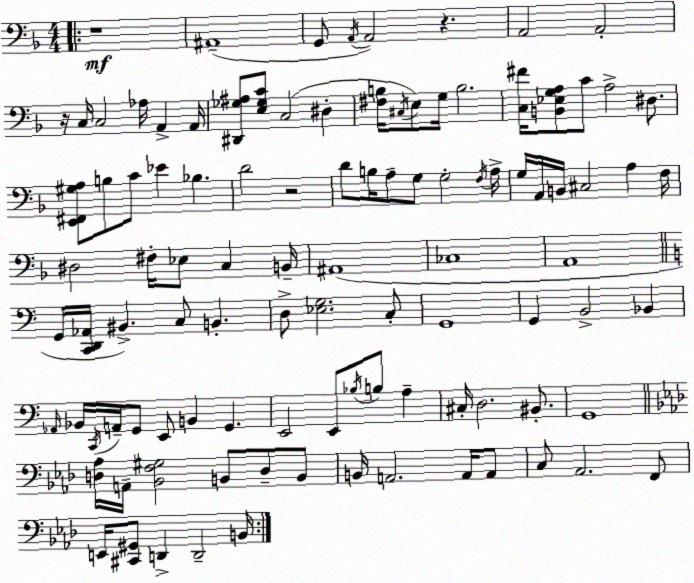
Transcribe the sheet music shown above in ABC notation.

X:1
T:
M:4/4
L:1/8
K:F clef=bass
|: !mf!z8 | (!tenuto!^A,,8 | G,, {/A,,/2} A,,4) z3 | A,,4 .A,,4 |
z/2 C,/2 C,4 _A,/2 !accent!=A,,2 =A,,/2 | [^D,,_G,^A,] [E,_G,C] (C,4 .^D,2 | [^F,=B,]/2 {/^C,/2} E,) G,/2 =B,6 | [C,^F]/2 [=B,,_E,G,A,] C !accent!A,4 ^D,3/2 |
[E,,^F,,^G,A,] =B, C _E2 _B,3 | D4 z4 | D =B,/2 !tenuto!A, G, .G,4 {/F,/2} !accent!A,/2 | G,/2 A,,/2 =B,,/2 ^C,4 A,2 F,/2 |
^D,4 .^F,/2 _E, C,2 !tenuto!=B,,/2 | (^A,,8 | _C,8 | A,,8 ||
K:Am clef=bass
G,,/2 [C,,D,,_A,,]/2 !accent!^B,,3) C, .=B,,3 | !accent!D, [_E,G,]6 .C, | G,,8 | G,,2 !accent!B,,4 _B,,2 |
{_A,,/2} _B,,/2 {/C,,/2} !tenuto!=A,,/2 G,, E,, =B,,2 G,,3 | E,,4 E,, {/_B,/2} =B, !tenuto!A,2 | .^C,/2 D,6 .^B,,3/2 | G,,8 ||
K:Ab clef=bass
[=D,A,]/2 !tenuto!=A,,/2 [B,,F,^G,]4 =B,, !tenuto!=D, =B,, | =B,,/2 =A,,6 =A,,/2 =A,, | C, A,,6 F,, | =E,,/2 [^C,,^G,,] !accent!=D,,2 !tenuto!=D,,4 =B,,/2 :|